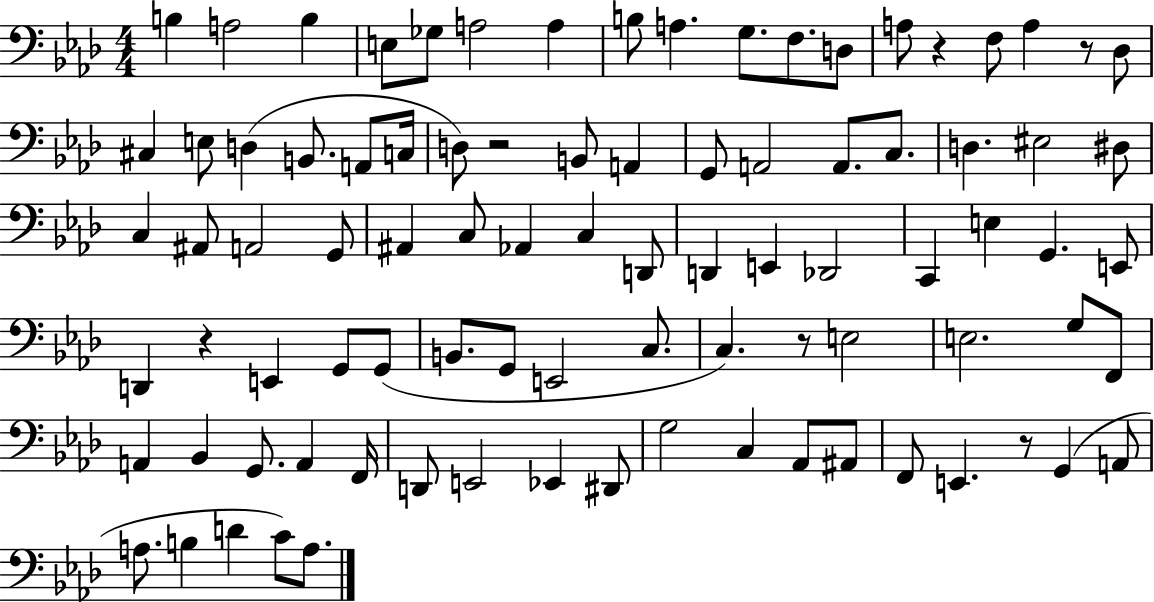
B3/q A3/h B3/q E3/e Gb3/e A3/h A3/q B3/e A3/q. G3/e. F3/e. D3/e A3/e R/q F3/e A3/q R/e Db3/e C#3/q E3/e D3/q B2/e. A2/e C3/s D3/e R/h B2/e A2/q G2/e A2/h A2/e. C3/e. D3/q. E#3/h D#3/e C3/q A#2/e A2/h G2/e A#2/q C3/e Ab2/q C3/q D2/e D2/q E2/q Db2/h C2/q E3/q G2/q. E2/e D2/q R/q E2/q G2/e G2/e B2/e. G2/e E2/h C3/e. C3/q. R/e E3/h E3/h. G3/e F2/e A2/q Bb2/q G2/e. A2/q F2/s D2/e E2/h Eb2/q D#2/e G3/h C3/q Ab2/e A#2/e F2/e E2/q. R/e G2/q A2/e A3/e. B3/q D4/q C4/e A3/e.